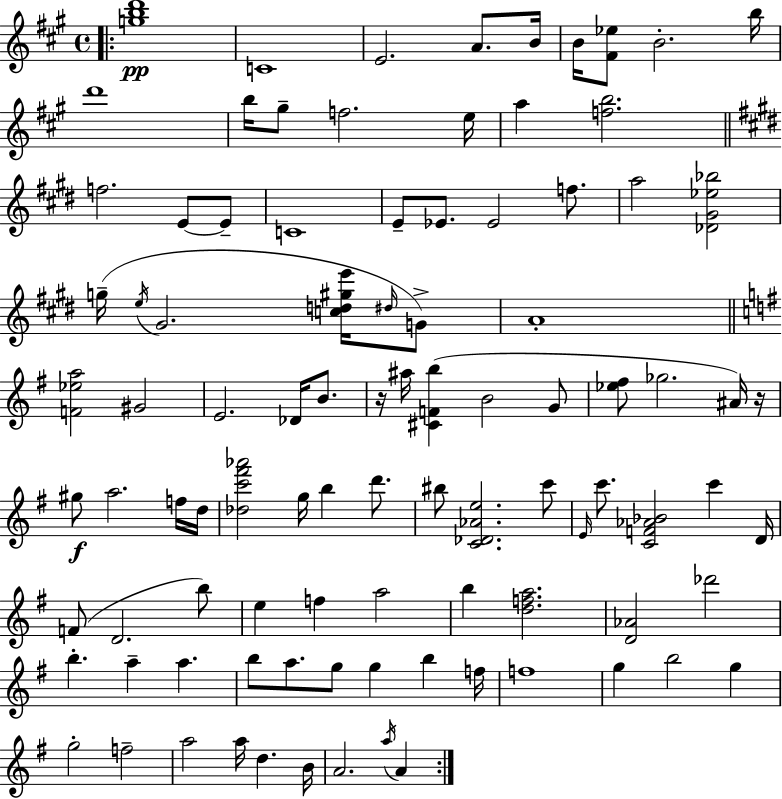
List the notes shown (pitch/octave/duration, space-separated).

[G5,B5,D6]/w C4/w E4/h. A4/e. B4/s B4/s [F#4,Eb5]/e B4/h. B5/s D6/w B5/s G#5/e F5/h. E5/s A5/q [F5,B5]/h. F5/h. E4/e E4/e C4/w E4/e Eb4/e. Eb4/h F5/e. A5/h [Db4,G#4,Eb5,Bb5]/h G5/s {E5/s} G#4/h. [C5,D5,G#5,E6]/s {D#5/s} G4/e A4/w [F4,Eb5,A5]/h G#4/h E4/h. Db4/s B4/e. R/s A#5/s [C#4,F4,B5]/q B4/h G4/e [Eb5,F#5]/e Gb5/h. A#4/s R/s G#5/e A5/h. F5/s D5/s [Db5,C6,F#6,Ab6]/h G5/s B5/q D6/e. B#5/e [C4,Db4,Ab4,E5]/h. C6/e {E4/s} C6/e. [C4,F4,Ab4,Bb4]/h C6/q D4/s F4/e D4/h. B5/e E5/q F5/q A5/h B5/q [D5,F5,A5]/h. [D4,Ab4]/h Db6/h B5/q. A5/q A5/q. B5/e A5/e. G5/e G5/q B5/q F5/s F5/w G5/q B5/h G5/q G5/h F5/h A5/h A5/s D5/q. B4/s A4/h. {A5/s} A4/q